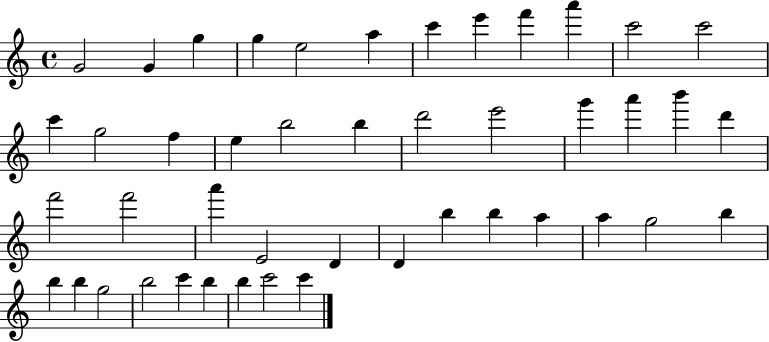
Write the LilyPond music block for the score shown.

{
  \clef treble
  \time 4/4
  \defaultTimeSignature
  \key c \major
  g'2 g'4 g''4 | g''4 e''2 a''4 | c'''4 e'''4 f'''4 a'''4 | c'''2 c'''2 | \break c'''4 g''2 f''4 | e''4 b''2 b''4 | d'''2 e'''2 | g'''4 a'''4 b'''4 d'''4 | \break f'''2 f'''2 | a'''4 e'2 d'4 | d'4 b''4 b''4 a''4 | a''4 g''2 b''4 | \break b''4 b''4 g''2 | b''2 c'''4 b''4 | b''4 c'''2 c'''4 | \bar "|."
}